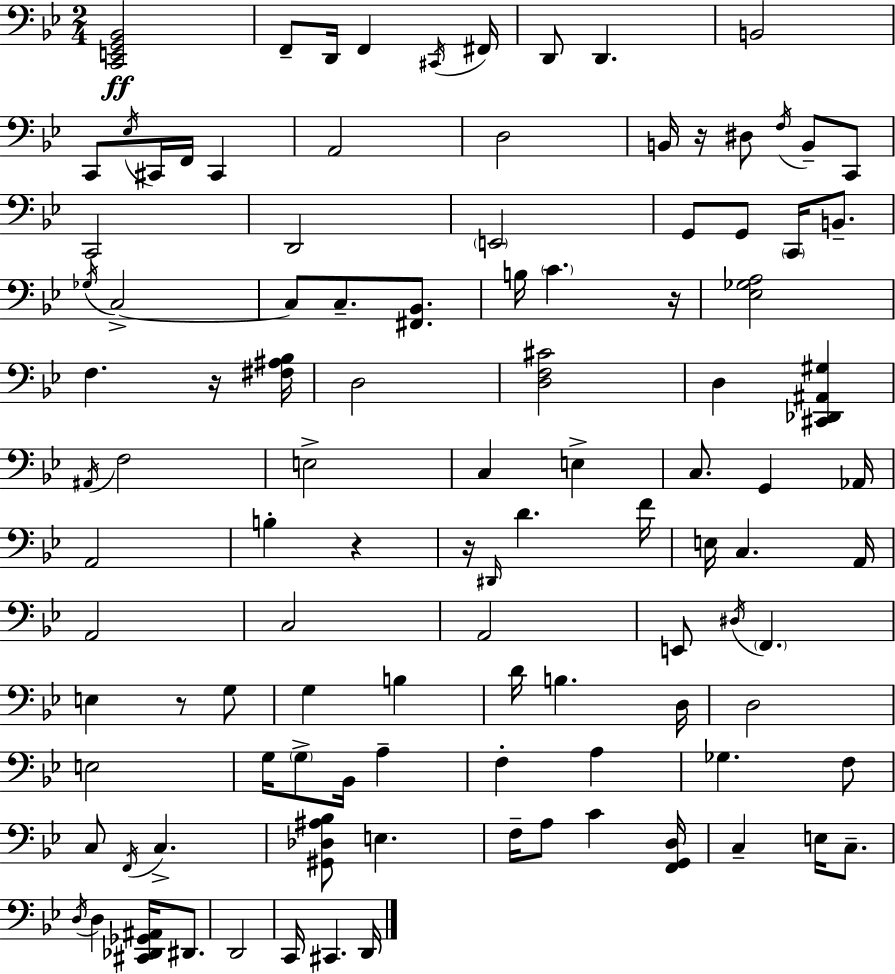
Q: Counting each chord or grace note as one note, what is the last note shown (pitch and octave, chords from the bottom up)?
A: D2